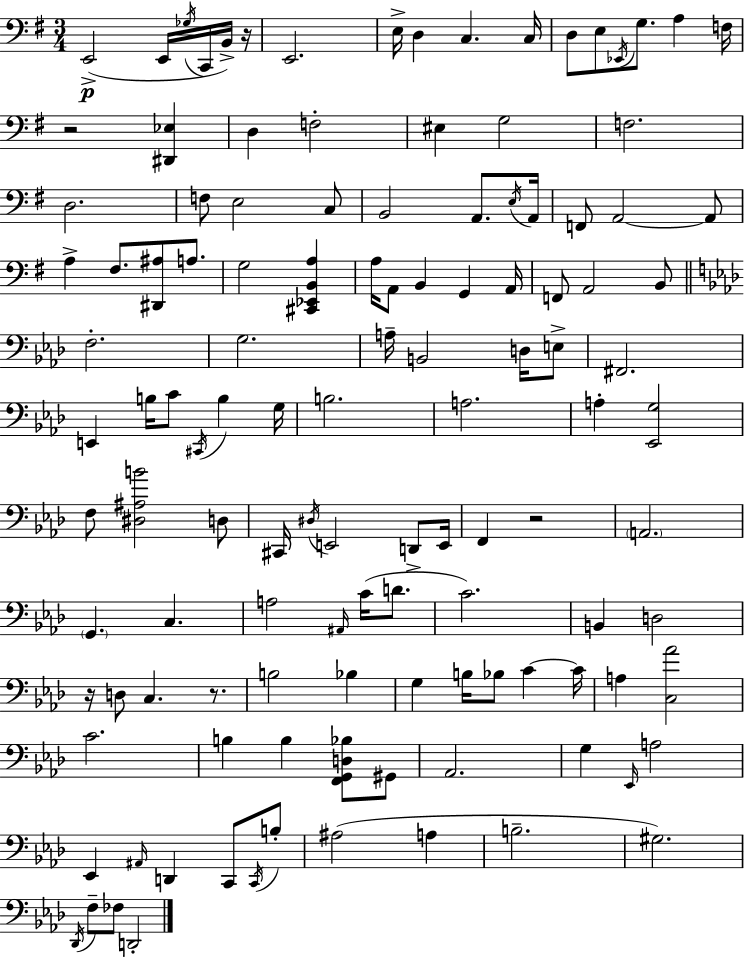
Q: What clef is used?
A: bass